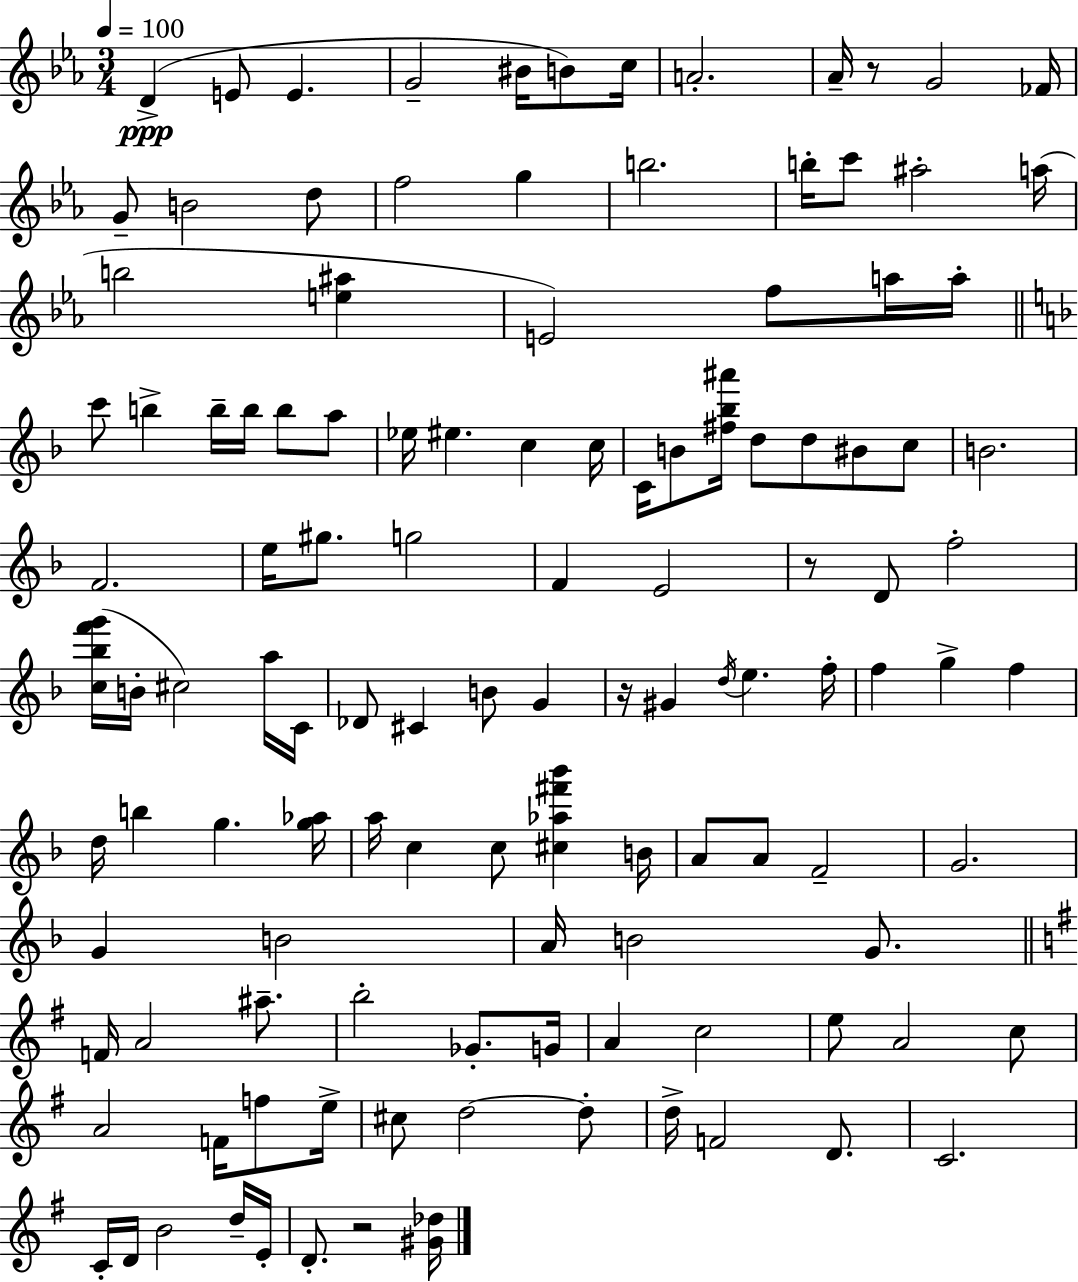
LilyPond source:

{
  \clef treble
  \numericTimeSignature
  \time 3/4
  \key ees \major
  \tempo 4 = 100
  d'4->(\ppp e'8 e'4. | g'2-- bis'16 b'8) c''16 | a'2.-. | aes'16-- r8 g'2 fes'16 | \break g'8-- b'2 d''8 | f''2 g''4 | b''2. | b''16-. c'''8 ais''2-. a''16( | \break b''2 <e'' ais''>4 | e'2) f''8 a''16 a''16-. | \bar "||" \break \key d \minor c'''8 b''4-> b''16-- b''16 b''8 a''8 | ees''16 eis''4. c''4 c''16 | c'16 b'8 <fis'' bes'' ais'''>16 d''8 d''8 bis'8 c''8 | b'2. | \break f'2. | e''16 gis''8. g''2 | f'4 e'2 | r8 d'8 f''2-. | \break <c'' bes'' f''' g'''>16( b'16-. cis''2) a''16 c'16 | des'8 cis'4 b'8 g'4 | r16 gis'4 \acciaccatura { d''16 } e''4. f''16-. | f''4 g''4-> f''4 | \break d''16 b''4 g''4. <g'' aes''>16 | a''16 c''4 c''8 <cis'' aes'' fis''' bes'''>4 b'16 | a'8 a'8 f'2-- | g'2. | \break g'4 b'2 | a'16 b'2 g'8. | \bar "||" \break \key g \major f'16 a'2 ais''8.-- | b''2-. ges'8.-. g'16 | a'4 c''2 | e''8 a'2 c''8 | \break a'2 f'16 f''8 e''16-> | cis''8 d''2~ d''8-. | d''16-> f'2 d'8. | c'2. | \break c'16-. d'16 b'2 d''16-- e'16-. | d'8.-. r2 <gis' des''>16 | \bar "|."
}